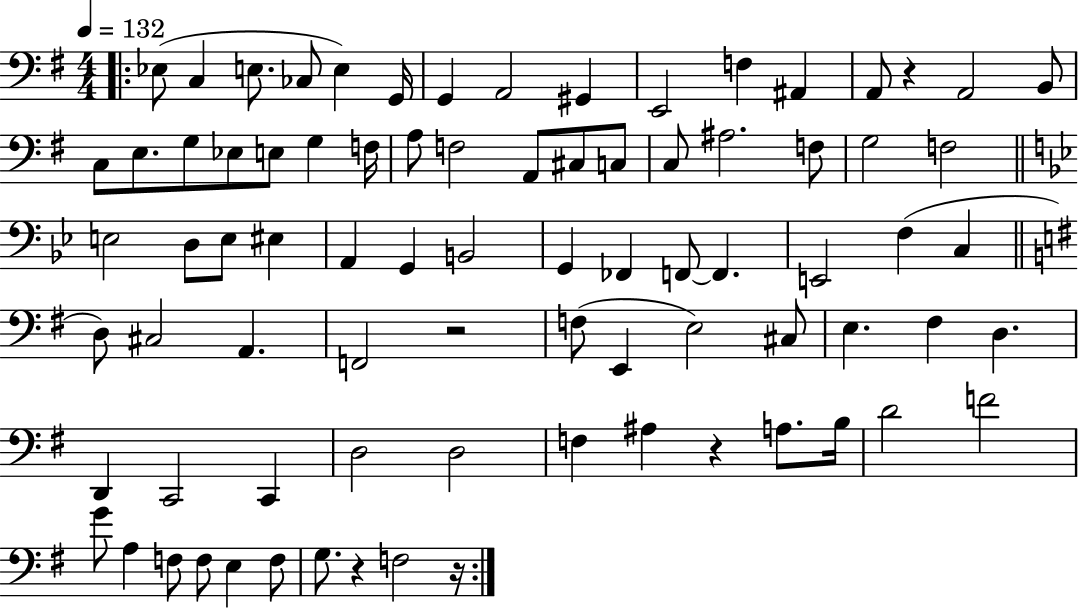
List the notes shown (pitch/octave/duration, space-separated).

Eb3/e C3/q E3/e. Cb3/e E3/q G2/s G2/q A2/h G#2/q E2/h F3/q A#2/q A2/e R/q A2/h B2/e C3/e E3/e. G3/e Eb3/e E3/e G3/q F3/s A3/e F3/h A2/e C#3/e C3/e C3/e A#3/h. F3/e G3/h F3/h E3/h D3/e E3/e E#3/q A2/q G2/q B2/h G2/q Fb2/q F2/e F2/q. E2/h F3/q C3/q D3/e C#3/h A2/q. F2/h R/h F3/e E2/q E3/h C#3/e E3/q. F#3/q D3/q. D2/q C2/h C2/q D3/h D3/h F3/q A#3/q R/q A3/e. B3/s D4/h F4/h G4/e A3/q F3/e F3/e E3/q F3/e G3/e. R/q F3/h R/s